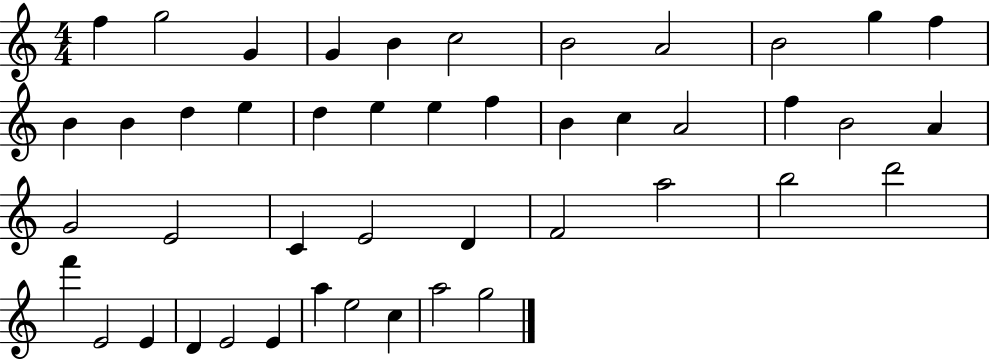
{
  \clef treble
  \numericTimeSignature
  \time 4/4
  \key c \major
  f''4 g''2 g'4 | g'4 b'4 c''2 | b'2 a'2 | b'2 g''4 f''4 | \break b'4 b'4 d''4 e''4 | d''4 e''4 e''4 f''4 | b'4 c''4 a'2 | f''4 b'2 a'4 | \break g'2 e'2 | c'4 e'2 d'4 | f'2 a''2 | b''2 d'''2 | \break f'''4 e'2 e'4 | d'4 e'2 e'4 | a''4 e''2 c''4 | a''2 g''2 | \break \bar "|."
}